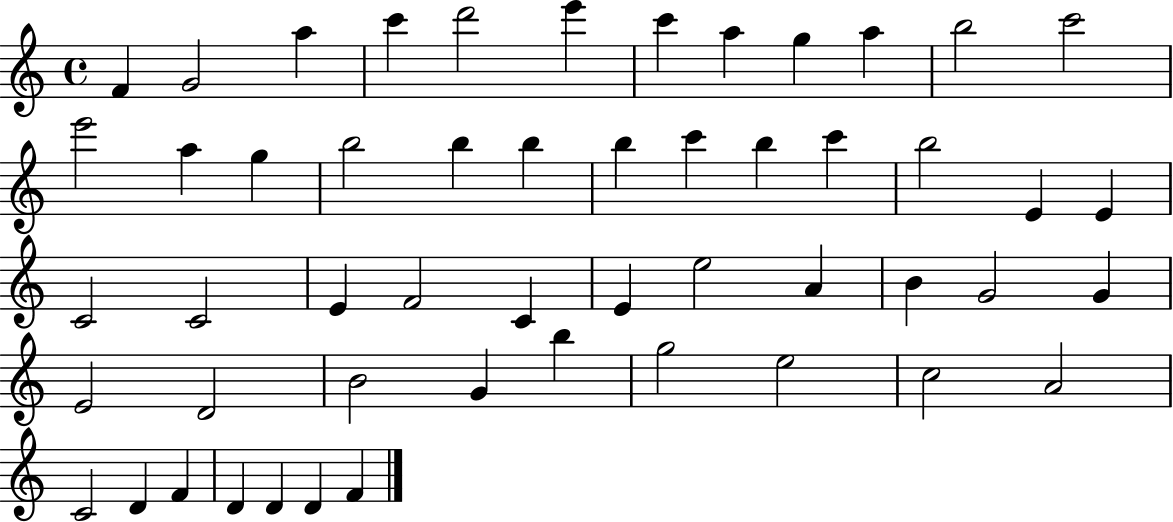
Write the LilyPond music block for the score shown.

{
  \clef treble
  \time 4/4
  \defaultTimeSignature
  \key c \major
  f'4 g'2 a''4 | c'''4 d'''2 e'''4 | c'''4 a''4 g''4 a''4 | b''2 c'''2 | \break e'''2 a''4 g''4 | b''2 b''4 b''4 | b''4 c'''4 b''4 c'''4 | b''2 e'4 e'4 | \break c'2 c'2 | e'4 f'2 c'4 | e'4 e''2 a'4 | b'4 g'2 g'4 | \break e'2 d'2 | b'2 g'4 b''4 | g''2 e''2 | c''2 a'2 | \break c'2 d'4 f'4 | d'4 d'4 d'4 f'4 | \bar "|."
}